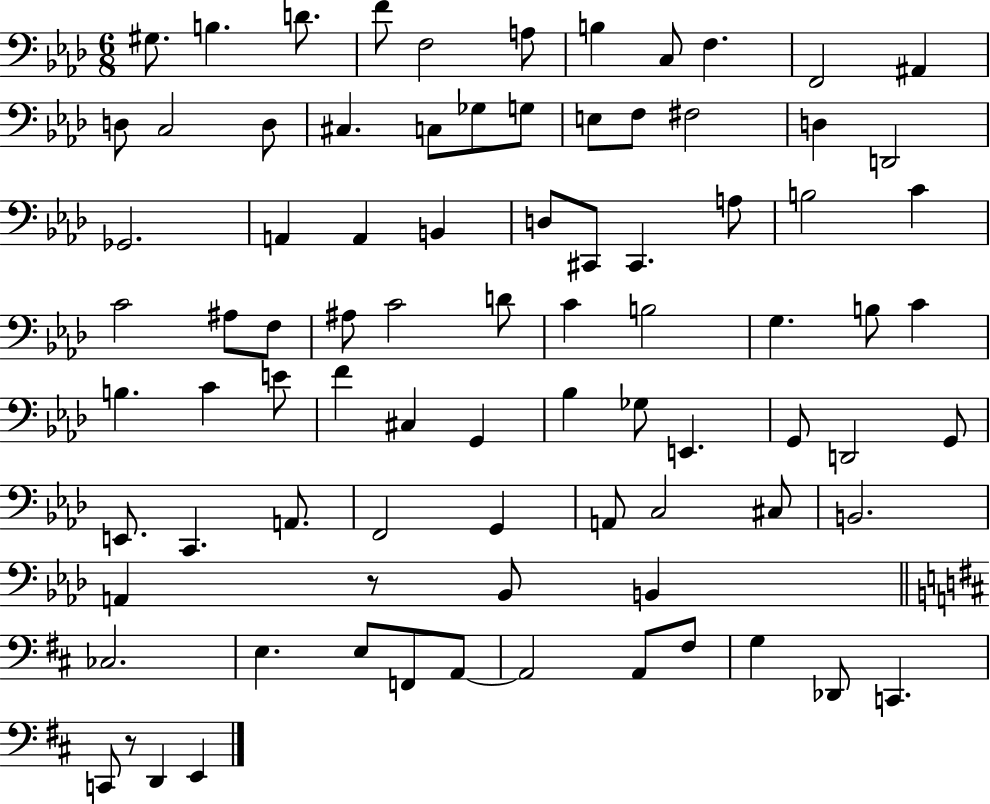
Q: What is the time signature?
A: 6/8